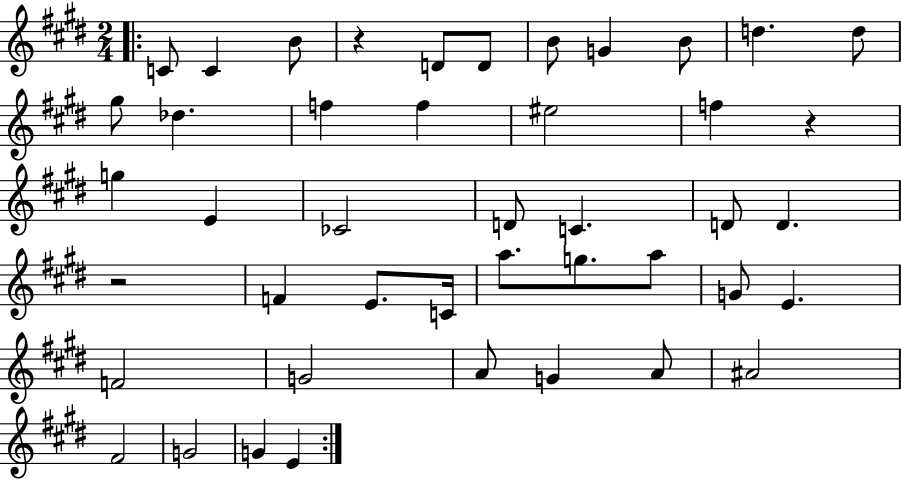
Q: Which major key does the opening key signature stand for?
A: E major